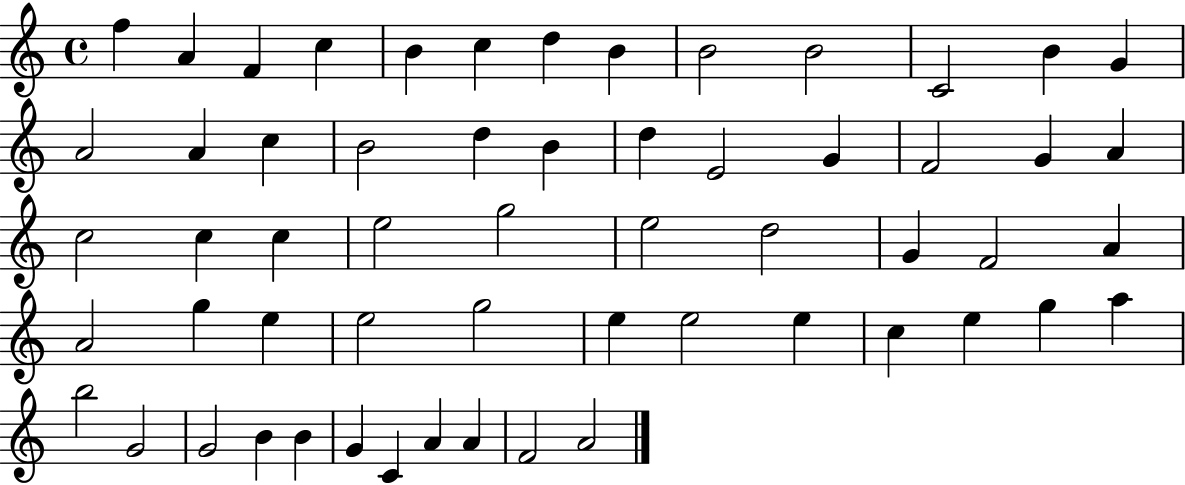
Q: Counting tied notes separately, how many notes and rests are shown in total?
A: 58